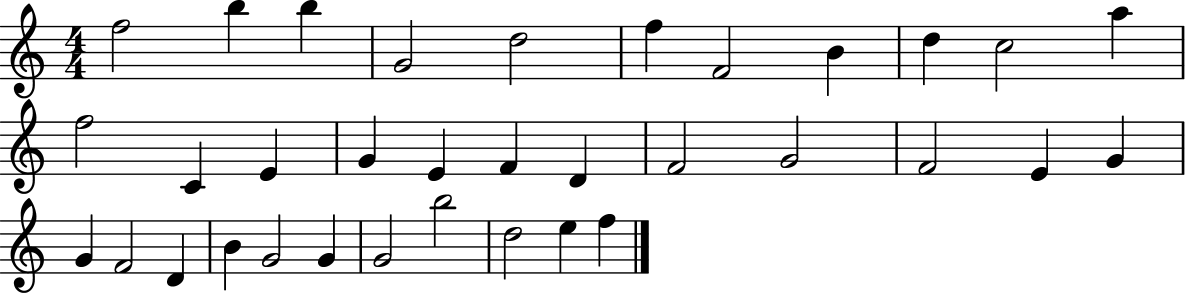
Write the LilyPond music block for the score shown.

{
  \clef treble
  \numericTimeSignature
  \time 4/4
  \key c \major
  f''2 b''4 b''4 | g'2 d''2 | f''4 f'2 b'4 | d''4 c''2 a''4 | \break f''2 c'4 e'4 | g'4 e'4 f'4 d'4 | f'2 g'2 | f'2 e'4 g'4 | \break g'4 f'2 d'4 | b'4 g'2 g'4 | g'2 b''2 | d''2 e''4 f''4 | \break \bar "|."
}